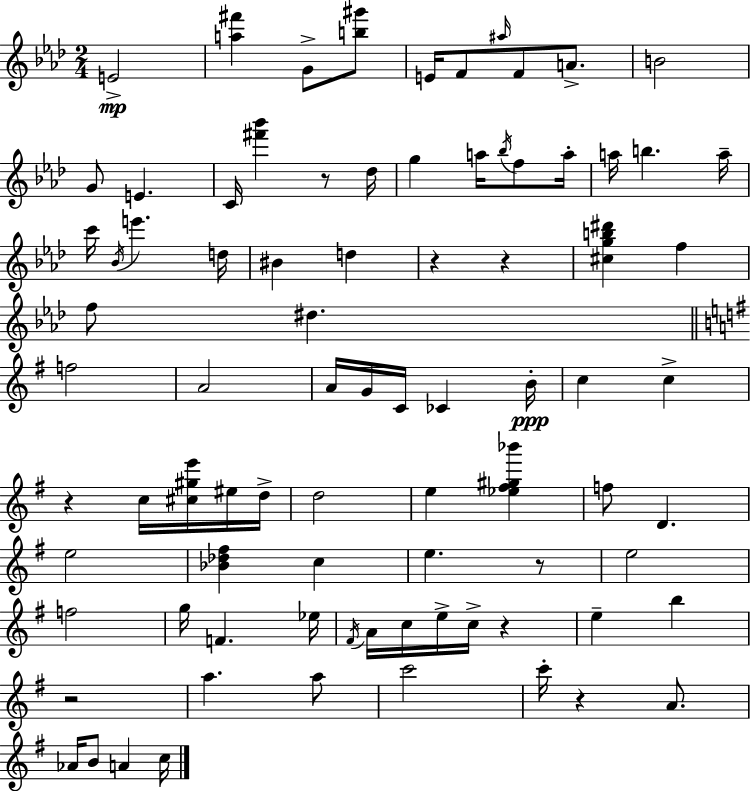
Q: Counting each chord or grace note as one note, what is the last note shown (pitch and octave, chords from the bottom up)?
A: C5